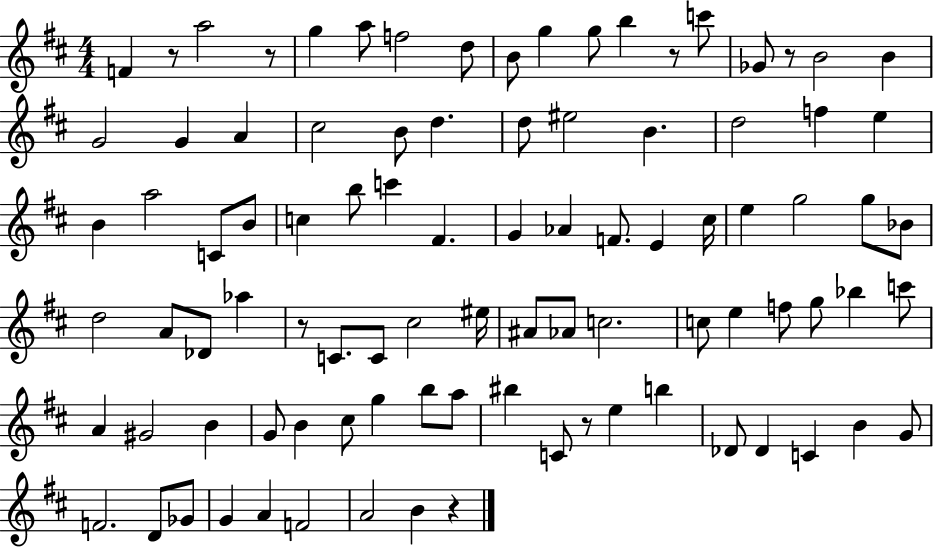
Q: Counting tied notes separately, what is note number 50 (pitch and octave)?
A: C#5